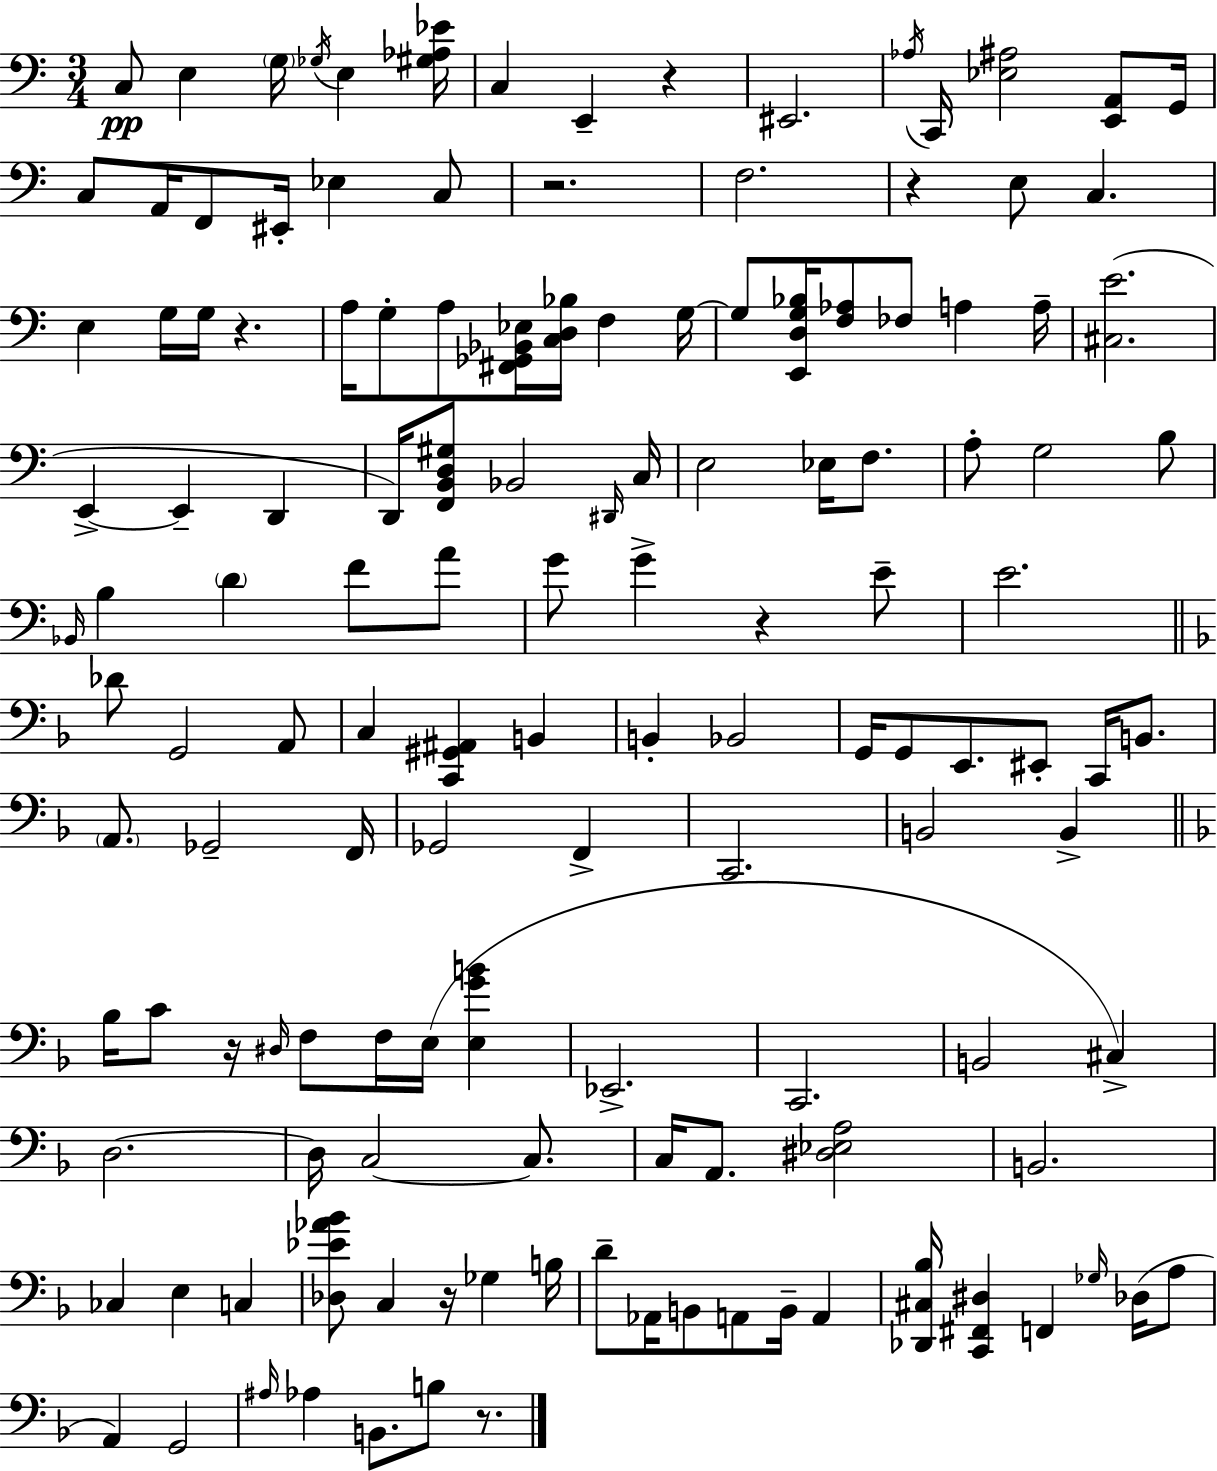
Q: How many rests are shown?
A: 8